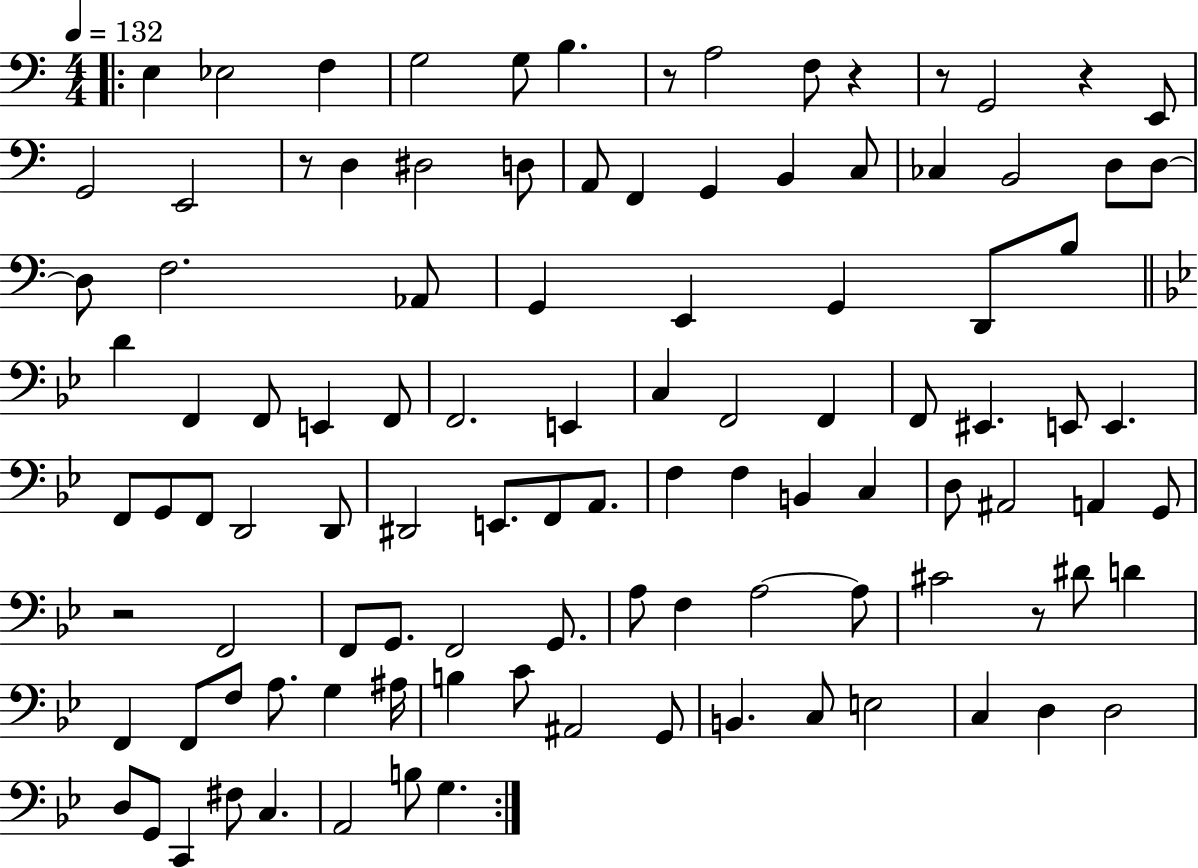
{
  \clef bass
  \numericTimeSignature
  \time 4/4
  \key c \major
  \tempo 4 = 132
  \repeat volta 2 { \bar ".|:" e4 ees2 f4 | g2 g8 b4. | r8 a2 f8 r4 | r8 g,2 r4 e,8 | \break g,2 e,2 | r8 d4 dis2 d8 | a,8 f,4 g,4 b,4 c8 | ces4 b,2 d8 d8~ | \break d8 f2. aes,8 | g,4 e,4 g,4 d,8 b8 | \bar "||" \break \key bes \major d'4 f,4 f,8 e,4 f,8 | f,2. e,4 | c4 f,2 f,4 | f,8 eis,4. e,8 e,4. | \break f,8 g,8 f,8 d,2 d,8 | dis,2 e,8. f,8 a,8. | f4 f4 b,4 c4 | d8 ais,2 a,4 g,8 | \break r2 f,2 | f,8 g,8. f,2 g,8. | a8 f4 a2~ a8 | cis'2 r8 dis'8 d'4 | \break f,4 f,8 f8 a8. g4 ais16 | b4 c'8 ais,2 g,8 | b,4. c8 e2 | c4 d4 d2 | \break d8 g,8 c,4 fis8 c4. | a,2 b8 g4. | }
}